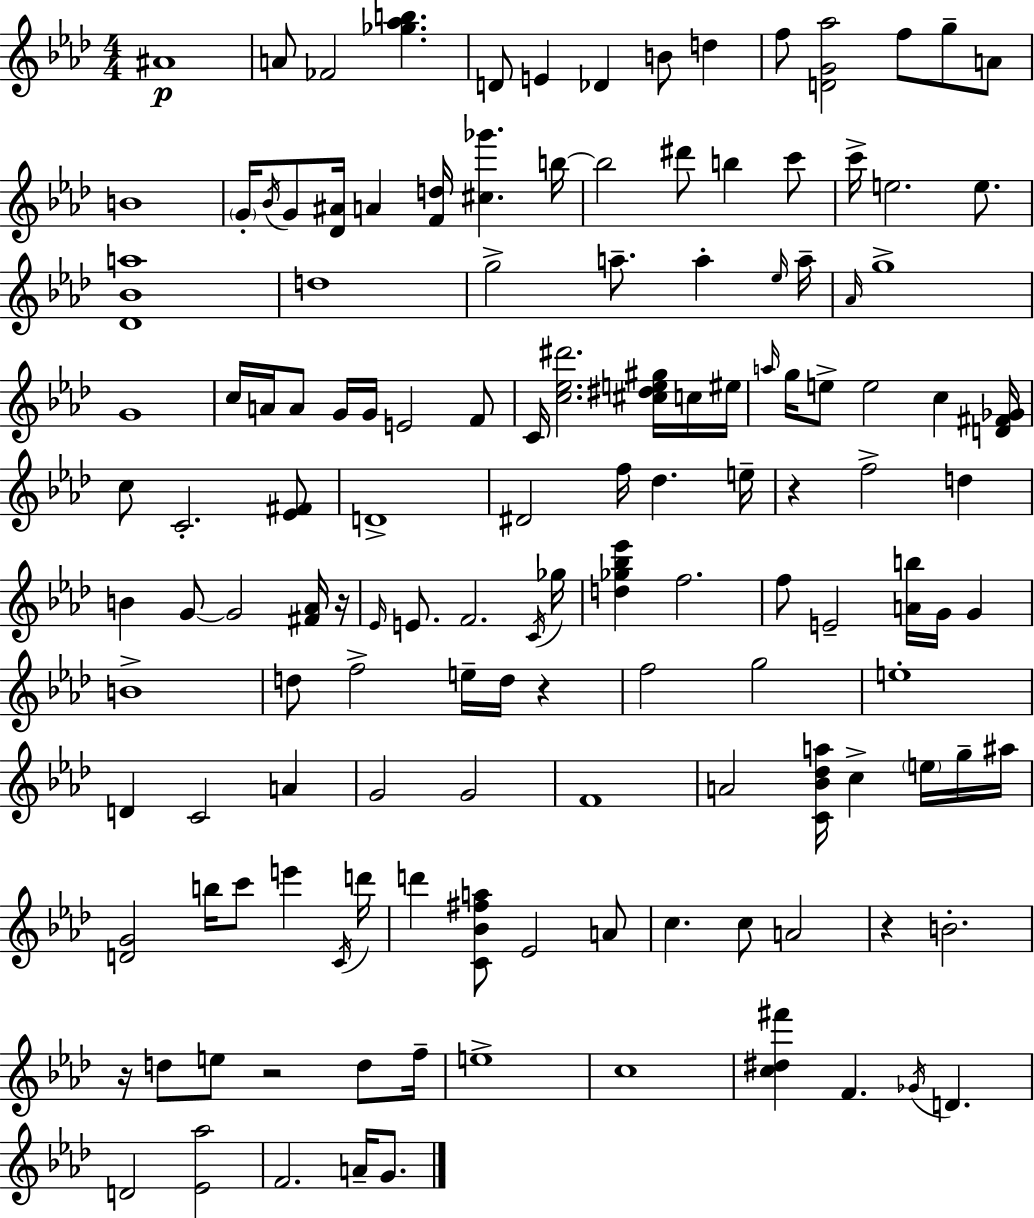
A#4/w A4/e Fb4/h [Gb5,Ab5,B5]/q. D4/e E4/q Db4/q B4/e D5/q F5/e [D4,G4,Ab5]/h F5/e G5/e A4/e B4/w G4/s {Bb4/s} G4/e [Db4,A#4]/s A4/q [F4,D5]/s [C#5,Gb6]/q. B5/s B5/h D#6/e B5/q C6/e C6/s E5/h. E5/e. [Db4,Bb4,A5]/w D5/w G5/h A5/e. A5/q {Eb5/s} A5/s {Ab4/s} G5/w G4/w C5/s A4/s A4/e G4/s G4/s E4/h F4/e C4/s [C5,Eb5,D#6]/h. [C#5,D#5,E5,G#5]/s C5/s E#5/s {A5/s} G5/s E5/e E5/h C5/q [D4,F#4,Gb4]/s C5/e C4/h. [Eb4,F#4]/e D4/w D#4/h F5/s Db5/q. E5/s R/q F5/h D5/q B4/q G4/e G4/h [F#4,Ab4]/s R/s {Eb4/s} E4/e. F4/h. {C4/s} Gb5/s [D5,Gb5,Bb5,Eb6]/q F5/h. F5/e E4/h [A4,B5]/s G4/s G4/q B4/w D5/e F5/h E5/s D5/s R/q F5/h G5/h E5/w D4/q C4/h A4/q G4/h G4/h F4/w A4/h [C4,Bb4,Db5,A5]/s C5/q E5/s G5/s A#5/s [D4,G4]/h B5/s C6/e E6/q {C4/s} D6/s D6/q [C4,Bb4,F#5,A5]/e Eb4/h A4/e C5/q. C5/e A4/h R/q B4/h. R/s D5/e E5/e R/h D5/e F5/s E5/w C5/w [C5,D#5,F#6]/q F4/q. {Gb4/s} D4/q. D4/h [Eb4,Ab5]/h F4/h. A4/s G4/e.